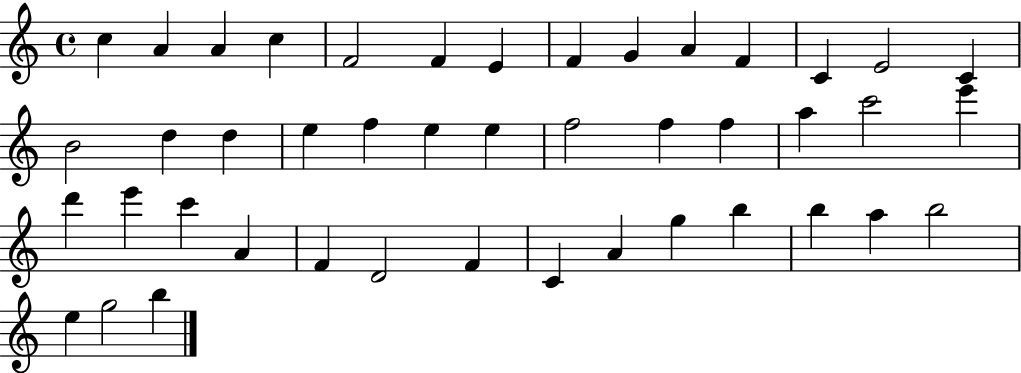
C5/q A4/q A4/q C5/q F4/h F4/q E4/q F4/q G4/q A4/q F4/q C4/q E4/h C4/q B4/h D5/q D5/q E5/q F5/q E5/q E5/q F5/h F5/q F5/q A5/q C6/h E6/q D6/q E6/q C6/q A4/q F4/q D4/h F4/q C4/q A4/q G5/q B5/q B5/q A5/q B5/h E5/q G5/h B5/q